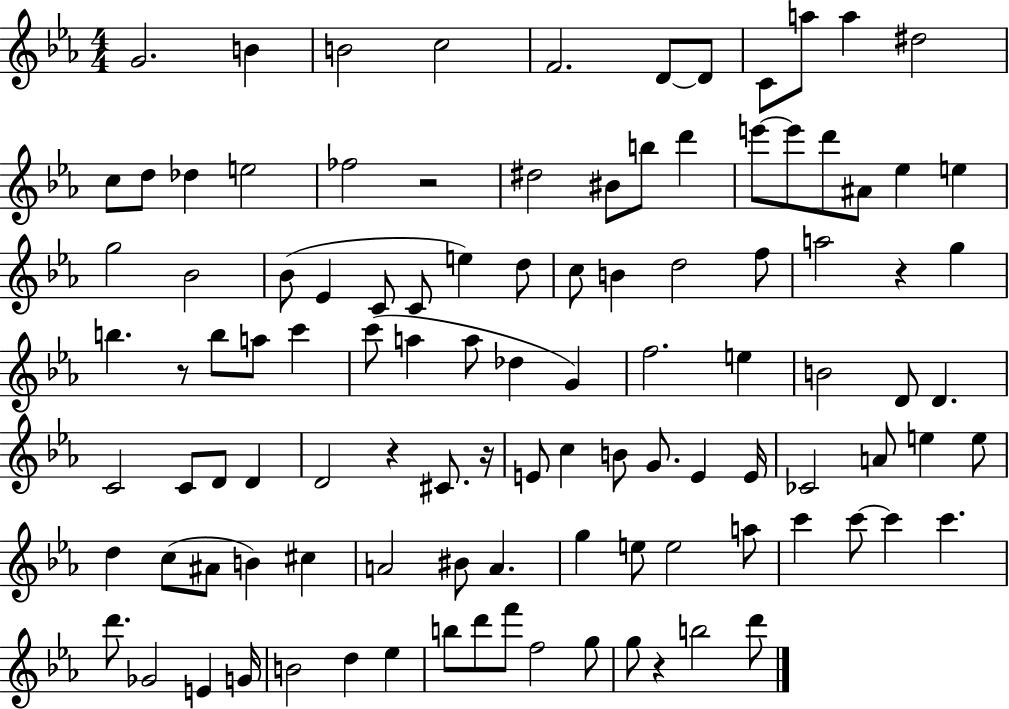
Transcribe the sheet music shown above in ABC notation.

X:1
T:
M:4/4
L:1/8
K:Eb
G6 =B2 | =B4 c4 | F6 D- D | C =a =a2 ^d4 |
c d _d2 =e4 | _f4 z4 | ^d4 ^B =b =d'2 | =e'- =e' d' ^A _e2 =e2 |
g4 B4 | (B E2 C C =e2) d | c =B2 d4 f | =a4 z2 g2 |
=b3 z =b =a c'2 | (c' =a2 =a _d2 G2) | f6 =e2 | =B4 D D3 |
C4 C D D2 | D4 z2 ^C3/2 z/2 | =E c2 =B G3/2 =E2 =E/2 | _C4 =A =e2 =e |
d2 (c ^A =B2) ^c2 | =A4 ^B =A3 | g2 =e =e4 =a | c'2 c'- c'2 c'3 |
d'3/2 _G4 =E2 =G/2 | =B4 d2 e2 | =b d' f' f4 g | g z2 =b4 d' |]